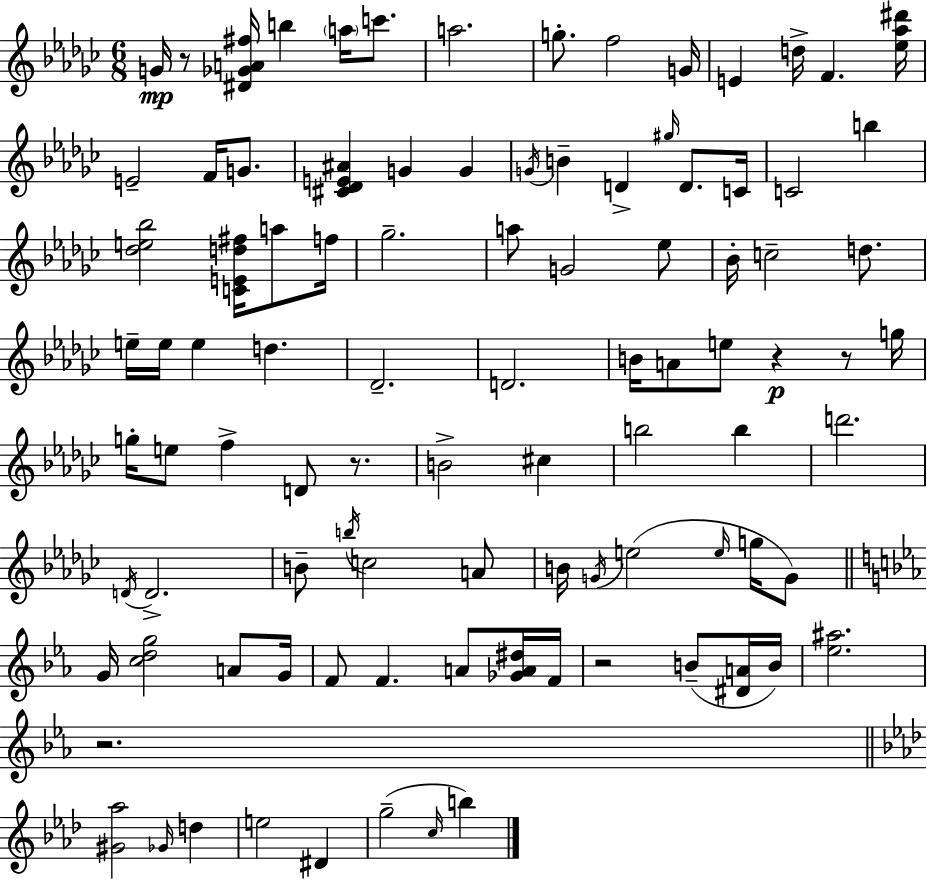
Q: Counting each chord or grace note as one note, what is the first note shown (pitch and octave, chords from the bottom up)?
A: G4